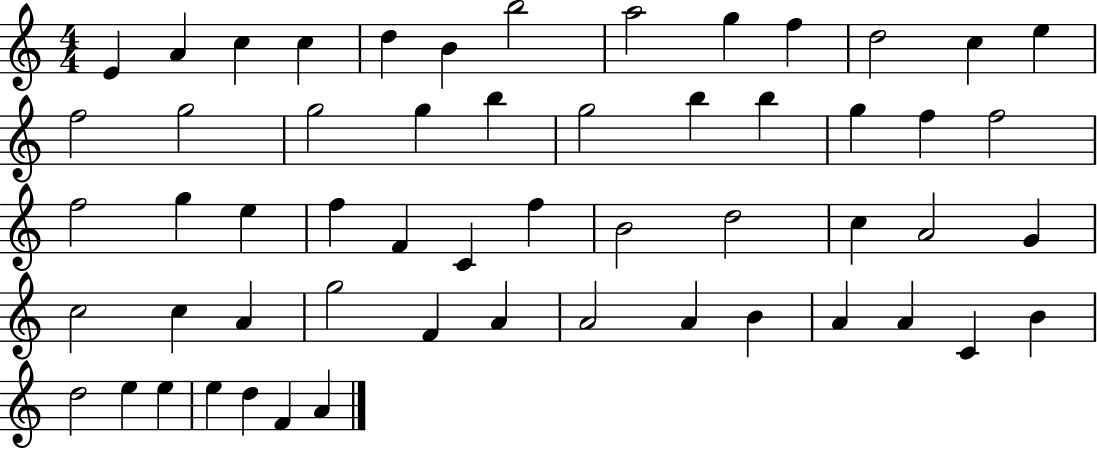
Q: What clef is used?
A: treble